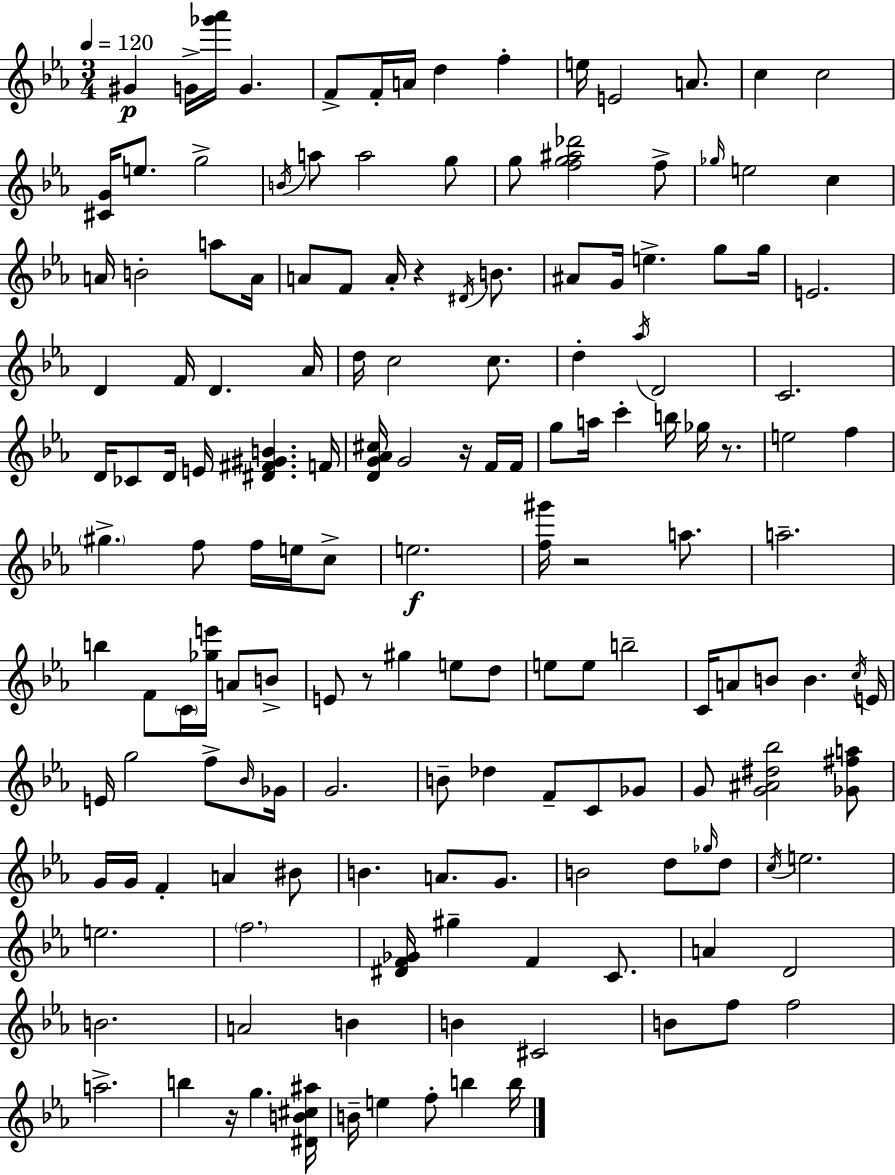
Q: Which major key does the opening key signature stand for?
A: Eb major